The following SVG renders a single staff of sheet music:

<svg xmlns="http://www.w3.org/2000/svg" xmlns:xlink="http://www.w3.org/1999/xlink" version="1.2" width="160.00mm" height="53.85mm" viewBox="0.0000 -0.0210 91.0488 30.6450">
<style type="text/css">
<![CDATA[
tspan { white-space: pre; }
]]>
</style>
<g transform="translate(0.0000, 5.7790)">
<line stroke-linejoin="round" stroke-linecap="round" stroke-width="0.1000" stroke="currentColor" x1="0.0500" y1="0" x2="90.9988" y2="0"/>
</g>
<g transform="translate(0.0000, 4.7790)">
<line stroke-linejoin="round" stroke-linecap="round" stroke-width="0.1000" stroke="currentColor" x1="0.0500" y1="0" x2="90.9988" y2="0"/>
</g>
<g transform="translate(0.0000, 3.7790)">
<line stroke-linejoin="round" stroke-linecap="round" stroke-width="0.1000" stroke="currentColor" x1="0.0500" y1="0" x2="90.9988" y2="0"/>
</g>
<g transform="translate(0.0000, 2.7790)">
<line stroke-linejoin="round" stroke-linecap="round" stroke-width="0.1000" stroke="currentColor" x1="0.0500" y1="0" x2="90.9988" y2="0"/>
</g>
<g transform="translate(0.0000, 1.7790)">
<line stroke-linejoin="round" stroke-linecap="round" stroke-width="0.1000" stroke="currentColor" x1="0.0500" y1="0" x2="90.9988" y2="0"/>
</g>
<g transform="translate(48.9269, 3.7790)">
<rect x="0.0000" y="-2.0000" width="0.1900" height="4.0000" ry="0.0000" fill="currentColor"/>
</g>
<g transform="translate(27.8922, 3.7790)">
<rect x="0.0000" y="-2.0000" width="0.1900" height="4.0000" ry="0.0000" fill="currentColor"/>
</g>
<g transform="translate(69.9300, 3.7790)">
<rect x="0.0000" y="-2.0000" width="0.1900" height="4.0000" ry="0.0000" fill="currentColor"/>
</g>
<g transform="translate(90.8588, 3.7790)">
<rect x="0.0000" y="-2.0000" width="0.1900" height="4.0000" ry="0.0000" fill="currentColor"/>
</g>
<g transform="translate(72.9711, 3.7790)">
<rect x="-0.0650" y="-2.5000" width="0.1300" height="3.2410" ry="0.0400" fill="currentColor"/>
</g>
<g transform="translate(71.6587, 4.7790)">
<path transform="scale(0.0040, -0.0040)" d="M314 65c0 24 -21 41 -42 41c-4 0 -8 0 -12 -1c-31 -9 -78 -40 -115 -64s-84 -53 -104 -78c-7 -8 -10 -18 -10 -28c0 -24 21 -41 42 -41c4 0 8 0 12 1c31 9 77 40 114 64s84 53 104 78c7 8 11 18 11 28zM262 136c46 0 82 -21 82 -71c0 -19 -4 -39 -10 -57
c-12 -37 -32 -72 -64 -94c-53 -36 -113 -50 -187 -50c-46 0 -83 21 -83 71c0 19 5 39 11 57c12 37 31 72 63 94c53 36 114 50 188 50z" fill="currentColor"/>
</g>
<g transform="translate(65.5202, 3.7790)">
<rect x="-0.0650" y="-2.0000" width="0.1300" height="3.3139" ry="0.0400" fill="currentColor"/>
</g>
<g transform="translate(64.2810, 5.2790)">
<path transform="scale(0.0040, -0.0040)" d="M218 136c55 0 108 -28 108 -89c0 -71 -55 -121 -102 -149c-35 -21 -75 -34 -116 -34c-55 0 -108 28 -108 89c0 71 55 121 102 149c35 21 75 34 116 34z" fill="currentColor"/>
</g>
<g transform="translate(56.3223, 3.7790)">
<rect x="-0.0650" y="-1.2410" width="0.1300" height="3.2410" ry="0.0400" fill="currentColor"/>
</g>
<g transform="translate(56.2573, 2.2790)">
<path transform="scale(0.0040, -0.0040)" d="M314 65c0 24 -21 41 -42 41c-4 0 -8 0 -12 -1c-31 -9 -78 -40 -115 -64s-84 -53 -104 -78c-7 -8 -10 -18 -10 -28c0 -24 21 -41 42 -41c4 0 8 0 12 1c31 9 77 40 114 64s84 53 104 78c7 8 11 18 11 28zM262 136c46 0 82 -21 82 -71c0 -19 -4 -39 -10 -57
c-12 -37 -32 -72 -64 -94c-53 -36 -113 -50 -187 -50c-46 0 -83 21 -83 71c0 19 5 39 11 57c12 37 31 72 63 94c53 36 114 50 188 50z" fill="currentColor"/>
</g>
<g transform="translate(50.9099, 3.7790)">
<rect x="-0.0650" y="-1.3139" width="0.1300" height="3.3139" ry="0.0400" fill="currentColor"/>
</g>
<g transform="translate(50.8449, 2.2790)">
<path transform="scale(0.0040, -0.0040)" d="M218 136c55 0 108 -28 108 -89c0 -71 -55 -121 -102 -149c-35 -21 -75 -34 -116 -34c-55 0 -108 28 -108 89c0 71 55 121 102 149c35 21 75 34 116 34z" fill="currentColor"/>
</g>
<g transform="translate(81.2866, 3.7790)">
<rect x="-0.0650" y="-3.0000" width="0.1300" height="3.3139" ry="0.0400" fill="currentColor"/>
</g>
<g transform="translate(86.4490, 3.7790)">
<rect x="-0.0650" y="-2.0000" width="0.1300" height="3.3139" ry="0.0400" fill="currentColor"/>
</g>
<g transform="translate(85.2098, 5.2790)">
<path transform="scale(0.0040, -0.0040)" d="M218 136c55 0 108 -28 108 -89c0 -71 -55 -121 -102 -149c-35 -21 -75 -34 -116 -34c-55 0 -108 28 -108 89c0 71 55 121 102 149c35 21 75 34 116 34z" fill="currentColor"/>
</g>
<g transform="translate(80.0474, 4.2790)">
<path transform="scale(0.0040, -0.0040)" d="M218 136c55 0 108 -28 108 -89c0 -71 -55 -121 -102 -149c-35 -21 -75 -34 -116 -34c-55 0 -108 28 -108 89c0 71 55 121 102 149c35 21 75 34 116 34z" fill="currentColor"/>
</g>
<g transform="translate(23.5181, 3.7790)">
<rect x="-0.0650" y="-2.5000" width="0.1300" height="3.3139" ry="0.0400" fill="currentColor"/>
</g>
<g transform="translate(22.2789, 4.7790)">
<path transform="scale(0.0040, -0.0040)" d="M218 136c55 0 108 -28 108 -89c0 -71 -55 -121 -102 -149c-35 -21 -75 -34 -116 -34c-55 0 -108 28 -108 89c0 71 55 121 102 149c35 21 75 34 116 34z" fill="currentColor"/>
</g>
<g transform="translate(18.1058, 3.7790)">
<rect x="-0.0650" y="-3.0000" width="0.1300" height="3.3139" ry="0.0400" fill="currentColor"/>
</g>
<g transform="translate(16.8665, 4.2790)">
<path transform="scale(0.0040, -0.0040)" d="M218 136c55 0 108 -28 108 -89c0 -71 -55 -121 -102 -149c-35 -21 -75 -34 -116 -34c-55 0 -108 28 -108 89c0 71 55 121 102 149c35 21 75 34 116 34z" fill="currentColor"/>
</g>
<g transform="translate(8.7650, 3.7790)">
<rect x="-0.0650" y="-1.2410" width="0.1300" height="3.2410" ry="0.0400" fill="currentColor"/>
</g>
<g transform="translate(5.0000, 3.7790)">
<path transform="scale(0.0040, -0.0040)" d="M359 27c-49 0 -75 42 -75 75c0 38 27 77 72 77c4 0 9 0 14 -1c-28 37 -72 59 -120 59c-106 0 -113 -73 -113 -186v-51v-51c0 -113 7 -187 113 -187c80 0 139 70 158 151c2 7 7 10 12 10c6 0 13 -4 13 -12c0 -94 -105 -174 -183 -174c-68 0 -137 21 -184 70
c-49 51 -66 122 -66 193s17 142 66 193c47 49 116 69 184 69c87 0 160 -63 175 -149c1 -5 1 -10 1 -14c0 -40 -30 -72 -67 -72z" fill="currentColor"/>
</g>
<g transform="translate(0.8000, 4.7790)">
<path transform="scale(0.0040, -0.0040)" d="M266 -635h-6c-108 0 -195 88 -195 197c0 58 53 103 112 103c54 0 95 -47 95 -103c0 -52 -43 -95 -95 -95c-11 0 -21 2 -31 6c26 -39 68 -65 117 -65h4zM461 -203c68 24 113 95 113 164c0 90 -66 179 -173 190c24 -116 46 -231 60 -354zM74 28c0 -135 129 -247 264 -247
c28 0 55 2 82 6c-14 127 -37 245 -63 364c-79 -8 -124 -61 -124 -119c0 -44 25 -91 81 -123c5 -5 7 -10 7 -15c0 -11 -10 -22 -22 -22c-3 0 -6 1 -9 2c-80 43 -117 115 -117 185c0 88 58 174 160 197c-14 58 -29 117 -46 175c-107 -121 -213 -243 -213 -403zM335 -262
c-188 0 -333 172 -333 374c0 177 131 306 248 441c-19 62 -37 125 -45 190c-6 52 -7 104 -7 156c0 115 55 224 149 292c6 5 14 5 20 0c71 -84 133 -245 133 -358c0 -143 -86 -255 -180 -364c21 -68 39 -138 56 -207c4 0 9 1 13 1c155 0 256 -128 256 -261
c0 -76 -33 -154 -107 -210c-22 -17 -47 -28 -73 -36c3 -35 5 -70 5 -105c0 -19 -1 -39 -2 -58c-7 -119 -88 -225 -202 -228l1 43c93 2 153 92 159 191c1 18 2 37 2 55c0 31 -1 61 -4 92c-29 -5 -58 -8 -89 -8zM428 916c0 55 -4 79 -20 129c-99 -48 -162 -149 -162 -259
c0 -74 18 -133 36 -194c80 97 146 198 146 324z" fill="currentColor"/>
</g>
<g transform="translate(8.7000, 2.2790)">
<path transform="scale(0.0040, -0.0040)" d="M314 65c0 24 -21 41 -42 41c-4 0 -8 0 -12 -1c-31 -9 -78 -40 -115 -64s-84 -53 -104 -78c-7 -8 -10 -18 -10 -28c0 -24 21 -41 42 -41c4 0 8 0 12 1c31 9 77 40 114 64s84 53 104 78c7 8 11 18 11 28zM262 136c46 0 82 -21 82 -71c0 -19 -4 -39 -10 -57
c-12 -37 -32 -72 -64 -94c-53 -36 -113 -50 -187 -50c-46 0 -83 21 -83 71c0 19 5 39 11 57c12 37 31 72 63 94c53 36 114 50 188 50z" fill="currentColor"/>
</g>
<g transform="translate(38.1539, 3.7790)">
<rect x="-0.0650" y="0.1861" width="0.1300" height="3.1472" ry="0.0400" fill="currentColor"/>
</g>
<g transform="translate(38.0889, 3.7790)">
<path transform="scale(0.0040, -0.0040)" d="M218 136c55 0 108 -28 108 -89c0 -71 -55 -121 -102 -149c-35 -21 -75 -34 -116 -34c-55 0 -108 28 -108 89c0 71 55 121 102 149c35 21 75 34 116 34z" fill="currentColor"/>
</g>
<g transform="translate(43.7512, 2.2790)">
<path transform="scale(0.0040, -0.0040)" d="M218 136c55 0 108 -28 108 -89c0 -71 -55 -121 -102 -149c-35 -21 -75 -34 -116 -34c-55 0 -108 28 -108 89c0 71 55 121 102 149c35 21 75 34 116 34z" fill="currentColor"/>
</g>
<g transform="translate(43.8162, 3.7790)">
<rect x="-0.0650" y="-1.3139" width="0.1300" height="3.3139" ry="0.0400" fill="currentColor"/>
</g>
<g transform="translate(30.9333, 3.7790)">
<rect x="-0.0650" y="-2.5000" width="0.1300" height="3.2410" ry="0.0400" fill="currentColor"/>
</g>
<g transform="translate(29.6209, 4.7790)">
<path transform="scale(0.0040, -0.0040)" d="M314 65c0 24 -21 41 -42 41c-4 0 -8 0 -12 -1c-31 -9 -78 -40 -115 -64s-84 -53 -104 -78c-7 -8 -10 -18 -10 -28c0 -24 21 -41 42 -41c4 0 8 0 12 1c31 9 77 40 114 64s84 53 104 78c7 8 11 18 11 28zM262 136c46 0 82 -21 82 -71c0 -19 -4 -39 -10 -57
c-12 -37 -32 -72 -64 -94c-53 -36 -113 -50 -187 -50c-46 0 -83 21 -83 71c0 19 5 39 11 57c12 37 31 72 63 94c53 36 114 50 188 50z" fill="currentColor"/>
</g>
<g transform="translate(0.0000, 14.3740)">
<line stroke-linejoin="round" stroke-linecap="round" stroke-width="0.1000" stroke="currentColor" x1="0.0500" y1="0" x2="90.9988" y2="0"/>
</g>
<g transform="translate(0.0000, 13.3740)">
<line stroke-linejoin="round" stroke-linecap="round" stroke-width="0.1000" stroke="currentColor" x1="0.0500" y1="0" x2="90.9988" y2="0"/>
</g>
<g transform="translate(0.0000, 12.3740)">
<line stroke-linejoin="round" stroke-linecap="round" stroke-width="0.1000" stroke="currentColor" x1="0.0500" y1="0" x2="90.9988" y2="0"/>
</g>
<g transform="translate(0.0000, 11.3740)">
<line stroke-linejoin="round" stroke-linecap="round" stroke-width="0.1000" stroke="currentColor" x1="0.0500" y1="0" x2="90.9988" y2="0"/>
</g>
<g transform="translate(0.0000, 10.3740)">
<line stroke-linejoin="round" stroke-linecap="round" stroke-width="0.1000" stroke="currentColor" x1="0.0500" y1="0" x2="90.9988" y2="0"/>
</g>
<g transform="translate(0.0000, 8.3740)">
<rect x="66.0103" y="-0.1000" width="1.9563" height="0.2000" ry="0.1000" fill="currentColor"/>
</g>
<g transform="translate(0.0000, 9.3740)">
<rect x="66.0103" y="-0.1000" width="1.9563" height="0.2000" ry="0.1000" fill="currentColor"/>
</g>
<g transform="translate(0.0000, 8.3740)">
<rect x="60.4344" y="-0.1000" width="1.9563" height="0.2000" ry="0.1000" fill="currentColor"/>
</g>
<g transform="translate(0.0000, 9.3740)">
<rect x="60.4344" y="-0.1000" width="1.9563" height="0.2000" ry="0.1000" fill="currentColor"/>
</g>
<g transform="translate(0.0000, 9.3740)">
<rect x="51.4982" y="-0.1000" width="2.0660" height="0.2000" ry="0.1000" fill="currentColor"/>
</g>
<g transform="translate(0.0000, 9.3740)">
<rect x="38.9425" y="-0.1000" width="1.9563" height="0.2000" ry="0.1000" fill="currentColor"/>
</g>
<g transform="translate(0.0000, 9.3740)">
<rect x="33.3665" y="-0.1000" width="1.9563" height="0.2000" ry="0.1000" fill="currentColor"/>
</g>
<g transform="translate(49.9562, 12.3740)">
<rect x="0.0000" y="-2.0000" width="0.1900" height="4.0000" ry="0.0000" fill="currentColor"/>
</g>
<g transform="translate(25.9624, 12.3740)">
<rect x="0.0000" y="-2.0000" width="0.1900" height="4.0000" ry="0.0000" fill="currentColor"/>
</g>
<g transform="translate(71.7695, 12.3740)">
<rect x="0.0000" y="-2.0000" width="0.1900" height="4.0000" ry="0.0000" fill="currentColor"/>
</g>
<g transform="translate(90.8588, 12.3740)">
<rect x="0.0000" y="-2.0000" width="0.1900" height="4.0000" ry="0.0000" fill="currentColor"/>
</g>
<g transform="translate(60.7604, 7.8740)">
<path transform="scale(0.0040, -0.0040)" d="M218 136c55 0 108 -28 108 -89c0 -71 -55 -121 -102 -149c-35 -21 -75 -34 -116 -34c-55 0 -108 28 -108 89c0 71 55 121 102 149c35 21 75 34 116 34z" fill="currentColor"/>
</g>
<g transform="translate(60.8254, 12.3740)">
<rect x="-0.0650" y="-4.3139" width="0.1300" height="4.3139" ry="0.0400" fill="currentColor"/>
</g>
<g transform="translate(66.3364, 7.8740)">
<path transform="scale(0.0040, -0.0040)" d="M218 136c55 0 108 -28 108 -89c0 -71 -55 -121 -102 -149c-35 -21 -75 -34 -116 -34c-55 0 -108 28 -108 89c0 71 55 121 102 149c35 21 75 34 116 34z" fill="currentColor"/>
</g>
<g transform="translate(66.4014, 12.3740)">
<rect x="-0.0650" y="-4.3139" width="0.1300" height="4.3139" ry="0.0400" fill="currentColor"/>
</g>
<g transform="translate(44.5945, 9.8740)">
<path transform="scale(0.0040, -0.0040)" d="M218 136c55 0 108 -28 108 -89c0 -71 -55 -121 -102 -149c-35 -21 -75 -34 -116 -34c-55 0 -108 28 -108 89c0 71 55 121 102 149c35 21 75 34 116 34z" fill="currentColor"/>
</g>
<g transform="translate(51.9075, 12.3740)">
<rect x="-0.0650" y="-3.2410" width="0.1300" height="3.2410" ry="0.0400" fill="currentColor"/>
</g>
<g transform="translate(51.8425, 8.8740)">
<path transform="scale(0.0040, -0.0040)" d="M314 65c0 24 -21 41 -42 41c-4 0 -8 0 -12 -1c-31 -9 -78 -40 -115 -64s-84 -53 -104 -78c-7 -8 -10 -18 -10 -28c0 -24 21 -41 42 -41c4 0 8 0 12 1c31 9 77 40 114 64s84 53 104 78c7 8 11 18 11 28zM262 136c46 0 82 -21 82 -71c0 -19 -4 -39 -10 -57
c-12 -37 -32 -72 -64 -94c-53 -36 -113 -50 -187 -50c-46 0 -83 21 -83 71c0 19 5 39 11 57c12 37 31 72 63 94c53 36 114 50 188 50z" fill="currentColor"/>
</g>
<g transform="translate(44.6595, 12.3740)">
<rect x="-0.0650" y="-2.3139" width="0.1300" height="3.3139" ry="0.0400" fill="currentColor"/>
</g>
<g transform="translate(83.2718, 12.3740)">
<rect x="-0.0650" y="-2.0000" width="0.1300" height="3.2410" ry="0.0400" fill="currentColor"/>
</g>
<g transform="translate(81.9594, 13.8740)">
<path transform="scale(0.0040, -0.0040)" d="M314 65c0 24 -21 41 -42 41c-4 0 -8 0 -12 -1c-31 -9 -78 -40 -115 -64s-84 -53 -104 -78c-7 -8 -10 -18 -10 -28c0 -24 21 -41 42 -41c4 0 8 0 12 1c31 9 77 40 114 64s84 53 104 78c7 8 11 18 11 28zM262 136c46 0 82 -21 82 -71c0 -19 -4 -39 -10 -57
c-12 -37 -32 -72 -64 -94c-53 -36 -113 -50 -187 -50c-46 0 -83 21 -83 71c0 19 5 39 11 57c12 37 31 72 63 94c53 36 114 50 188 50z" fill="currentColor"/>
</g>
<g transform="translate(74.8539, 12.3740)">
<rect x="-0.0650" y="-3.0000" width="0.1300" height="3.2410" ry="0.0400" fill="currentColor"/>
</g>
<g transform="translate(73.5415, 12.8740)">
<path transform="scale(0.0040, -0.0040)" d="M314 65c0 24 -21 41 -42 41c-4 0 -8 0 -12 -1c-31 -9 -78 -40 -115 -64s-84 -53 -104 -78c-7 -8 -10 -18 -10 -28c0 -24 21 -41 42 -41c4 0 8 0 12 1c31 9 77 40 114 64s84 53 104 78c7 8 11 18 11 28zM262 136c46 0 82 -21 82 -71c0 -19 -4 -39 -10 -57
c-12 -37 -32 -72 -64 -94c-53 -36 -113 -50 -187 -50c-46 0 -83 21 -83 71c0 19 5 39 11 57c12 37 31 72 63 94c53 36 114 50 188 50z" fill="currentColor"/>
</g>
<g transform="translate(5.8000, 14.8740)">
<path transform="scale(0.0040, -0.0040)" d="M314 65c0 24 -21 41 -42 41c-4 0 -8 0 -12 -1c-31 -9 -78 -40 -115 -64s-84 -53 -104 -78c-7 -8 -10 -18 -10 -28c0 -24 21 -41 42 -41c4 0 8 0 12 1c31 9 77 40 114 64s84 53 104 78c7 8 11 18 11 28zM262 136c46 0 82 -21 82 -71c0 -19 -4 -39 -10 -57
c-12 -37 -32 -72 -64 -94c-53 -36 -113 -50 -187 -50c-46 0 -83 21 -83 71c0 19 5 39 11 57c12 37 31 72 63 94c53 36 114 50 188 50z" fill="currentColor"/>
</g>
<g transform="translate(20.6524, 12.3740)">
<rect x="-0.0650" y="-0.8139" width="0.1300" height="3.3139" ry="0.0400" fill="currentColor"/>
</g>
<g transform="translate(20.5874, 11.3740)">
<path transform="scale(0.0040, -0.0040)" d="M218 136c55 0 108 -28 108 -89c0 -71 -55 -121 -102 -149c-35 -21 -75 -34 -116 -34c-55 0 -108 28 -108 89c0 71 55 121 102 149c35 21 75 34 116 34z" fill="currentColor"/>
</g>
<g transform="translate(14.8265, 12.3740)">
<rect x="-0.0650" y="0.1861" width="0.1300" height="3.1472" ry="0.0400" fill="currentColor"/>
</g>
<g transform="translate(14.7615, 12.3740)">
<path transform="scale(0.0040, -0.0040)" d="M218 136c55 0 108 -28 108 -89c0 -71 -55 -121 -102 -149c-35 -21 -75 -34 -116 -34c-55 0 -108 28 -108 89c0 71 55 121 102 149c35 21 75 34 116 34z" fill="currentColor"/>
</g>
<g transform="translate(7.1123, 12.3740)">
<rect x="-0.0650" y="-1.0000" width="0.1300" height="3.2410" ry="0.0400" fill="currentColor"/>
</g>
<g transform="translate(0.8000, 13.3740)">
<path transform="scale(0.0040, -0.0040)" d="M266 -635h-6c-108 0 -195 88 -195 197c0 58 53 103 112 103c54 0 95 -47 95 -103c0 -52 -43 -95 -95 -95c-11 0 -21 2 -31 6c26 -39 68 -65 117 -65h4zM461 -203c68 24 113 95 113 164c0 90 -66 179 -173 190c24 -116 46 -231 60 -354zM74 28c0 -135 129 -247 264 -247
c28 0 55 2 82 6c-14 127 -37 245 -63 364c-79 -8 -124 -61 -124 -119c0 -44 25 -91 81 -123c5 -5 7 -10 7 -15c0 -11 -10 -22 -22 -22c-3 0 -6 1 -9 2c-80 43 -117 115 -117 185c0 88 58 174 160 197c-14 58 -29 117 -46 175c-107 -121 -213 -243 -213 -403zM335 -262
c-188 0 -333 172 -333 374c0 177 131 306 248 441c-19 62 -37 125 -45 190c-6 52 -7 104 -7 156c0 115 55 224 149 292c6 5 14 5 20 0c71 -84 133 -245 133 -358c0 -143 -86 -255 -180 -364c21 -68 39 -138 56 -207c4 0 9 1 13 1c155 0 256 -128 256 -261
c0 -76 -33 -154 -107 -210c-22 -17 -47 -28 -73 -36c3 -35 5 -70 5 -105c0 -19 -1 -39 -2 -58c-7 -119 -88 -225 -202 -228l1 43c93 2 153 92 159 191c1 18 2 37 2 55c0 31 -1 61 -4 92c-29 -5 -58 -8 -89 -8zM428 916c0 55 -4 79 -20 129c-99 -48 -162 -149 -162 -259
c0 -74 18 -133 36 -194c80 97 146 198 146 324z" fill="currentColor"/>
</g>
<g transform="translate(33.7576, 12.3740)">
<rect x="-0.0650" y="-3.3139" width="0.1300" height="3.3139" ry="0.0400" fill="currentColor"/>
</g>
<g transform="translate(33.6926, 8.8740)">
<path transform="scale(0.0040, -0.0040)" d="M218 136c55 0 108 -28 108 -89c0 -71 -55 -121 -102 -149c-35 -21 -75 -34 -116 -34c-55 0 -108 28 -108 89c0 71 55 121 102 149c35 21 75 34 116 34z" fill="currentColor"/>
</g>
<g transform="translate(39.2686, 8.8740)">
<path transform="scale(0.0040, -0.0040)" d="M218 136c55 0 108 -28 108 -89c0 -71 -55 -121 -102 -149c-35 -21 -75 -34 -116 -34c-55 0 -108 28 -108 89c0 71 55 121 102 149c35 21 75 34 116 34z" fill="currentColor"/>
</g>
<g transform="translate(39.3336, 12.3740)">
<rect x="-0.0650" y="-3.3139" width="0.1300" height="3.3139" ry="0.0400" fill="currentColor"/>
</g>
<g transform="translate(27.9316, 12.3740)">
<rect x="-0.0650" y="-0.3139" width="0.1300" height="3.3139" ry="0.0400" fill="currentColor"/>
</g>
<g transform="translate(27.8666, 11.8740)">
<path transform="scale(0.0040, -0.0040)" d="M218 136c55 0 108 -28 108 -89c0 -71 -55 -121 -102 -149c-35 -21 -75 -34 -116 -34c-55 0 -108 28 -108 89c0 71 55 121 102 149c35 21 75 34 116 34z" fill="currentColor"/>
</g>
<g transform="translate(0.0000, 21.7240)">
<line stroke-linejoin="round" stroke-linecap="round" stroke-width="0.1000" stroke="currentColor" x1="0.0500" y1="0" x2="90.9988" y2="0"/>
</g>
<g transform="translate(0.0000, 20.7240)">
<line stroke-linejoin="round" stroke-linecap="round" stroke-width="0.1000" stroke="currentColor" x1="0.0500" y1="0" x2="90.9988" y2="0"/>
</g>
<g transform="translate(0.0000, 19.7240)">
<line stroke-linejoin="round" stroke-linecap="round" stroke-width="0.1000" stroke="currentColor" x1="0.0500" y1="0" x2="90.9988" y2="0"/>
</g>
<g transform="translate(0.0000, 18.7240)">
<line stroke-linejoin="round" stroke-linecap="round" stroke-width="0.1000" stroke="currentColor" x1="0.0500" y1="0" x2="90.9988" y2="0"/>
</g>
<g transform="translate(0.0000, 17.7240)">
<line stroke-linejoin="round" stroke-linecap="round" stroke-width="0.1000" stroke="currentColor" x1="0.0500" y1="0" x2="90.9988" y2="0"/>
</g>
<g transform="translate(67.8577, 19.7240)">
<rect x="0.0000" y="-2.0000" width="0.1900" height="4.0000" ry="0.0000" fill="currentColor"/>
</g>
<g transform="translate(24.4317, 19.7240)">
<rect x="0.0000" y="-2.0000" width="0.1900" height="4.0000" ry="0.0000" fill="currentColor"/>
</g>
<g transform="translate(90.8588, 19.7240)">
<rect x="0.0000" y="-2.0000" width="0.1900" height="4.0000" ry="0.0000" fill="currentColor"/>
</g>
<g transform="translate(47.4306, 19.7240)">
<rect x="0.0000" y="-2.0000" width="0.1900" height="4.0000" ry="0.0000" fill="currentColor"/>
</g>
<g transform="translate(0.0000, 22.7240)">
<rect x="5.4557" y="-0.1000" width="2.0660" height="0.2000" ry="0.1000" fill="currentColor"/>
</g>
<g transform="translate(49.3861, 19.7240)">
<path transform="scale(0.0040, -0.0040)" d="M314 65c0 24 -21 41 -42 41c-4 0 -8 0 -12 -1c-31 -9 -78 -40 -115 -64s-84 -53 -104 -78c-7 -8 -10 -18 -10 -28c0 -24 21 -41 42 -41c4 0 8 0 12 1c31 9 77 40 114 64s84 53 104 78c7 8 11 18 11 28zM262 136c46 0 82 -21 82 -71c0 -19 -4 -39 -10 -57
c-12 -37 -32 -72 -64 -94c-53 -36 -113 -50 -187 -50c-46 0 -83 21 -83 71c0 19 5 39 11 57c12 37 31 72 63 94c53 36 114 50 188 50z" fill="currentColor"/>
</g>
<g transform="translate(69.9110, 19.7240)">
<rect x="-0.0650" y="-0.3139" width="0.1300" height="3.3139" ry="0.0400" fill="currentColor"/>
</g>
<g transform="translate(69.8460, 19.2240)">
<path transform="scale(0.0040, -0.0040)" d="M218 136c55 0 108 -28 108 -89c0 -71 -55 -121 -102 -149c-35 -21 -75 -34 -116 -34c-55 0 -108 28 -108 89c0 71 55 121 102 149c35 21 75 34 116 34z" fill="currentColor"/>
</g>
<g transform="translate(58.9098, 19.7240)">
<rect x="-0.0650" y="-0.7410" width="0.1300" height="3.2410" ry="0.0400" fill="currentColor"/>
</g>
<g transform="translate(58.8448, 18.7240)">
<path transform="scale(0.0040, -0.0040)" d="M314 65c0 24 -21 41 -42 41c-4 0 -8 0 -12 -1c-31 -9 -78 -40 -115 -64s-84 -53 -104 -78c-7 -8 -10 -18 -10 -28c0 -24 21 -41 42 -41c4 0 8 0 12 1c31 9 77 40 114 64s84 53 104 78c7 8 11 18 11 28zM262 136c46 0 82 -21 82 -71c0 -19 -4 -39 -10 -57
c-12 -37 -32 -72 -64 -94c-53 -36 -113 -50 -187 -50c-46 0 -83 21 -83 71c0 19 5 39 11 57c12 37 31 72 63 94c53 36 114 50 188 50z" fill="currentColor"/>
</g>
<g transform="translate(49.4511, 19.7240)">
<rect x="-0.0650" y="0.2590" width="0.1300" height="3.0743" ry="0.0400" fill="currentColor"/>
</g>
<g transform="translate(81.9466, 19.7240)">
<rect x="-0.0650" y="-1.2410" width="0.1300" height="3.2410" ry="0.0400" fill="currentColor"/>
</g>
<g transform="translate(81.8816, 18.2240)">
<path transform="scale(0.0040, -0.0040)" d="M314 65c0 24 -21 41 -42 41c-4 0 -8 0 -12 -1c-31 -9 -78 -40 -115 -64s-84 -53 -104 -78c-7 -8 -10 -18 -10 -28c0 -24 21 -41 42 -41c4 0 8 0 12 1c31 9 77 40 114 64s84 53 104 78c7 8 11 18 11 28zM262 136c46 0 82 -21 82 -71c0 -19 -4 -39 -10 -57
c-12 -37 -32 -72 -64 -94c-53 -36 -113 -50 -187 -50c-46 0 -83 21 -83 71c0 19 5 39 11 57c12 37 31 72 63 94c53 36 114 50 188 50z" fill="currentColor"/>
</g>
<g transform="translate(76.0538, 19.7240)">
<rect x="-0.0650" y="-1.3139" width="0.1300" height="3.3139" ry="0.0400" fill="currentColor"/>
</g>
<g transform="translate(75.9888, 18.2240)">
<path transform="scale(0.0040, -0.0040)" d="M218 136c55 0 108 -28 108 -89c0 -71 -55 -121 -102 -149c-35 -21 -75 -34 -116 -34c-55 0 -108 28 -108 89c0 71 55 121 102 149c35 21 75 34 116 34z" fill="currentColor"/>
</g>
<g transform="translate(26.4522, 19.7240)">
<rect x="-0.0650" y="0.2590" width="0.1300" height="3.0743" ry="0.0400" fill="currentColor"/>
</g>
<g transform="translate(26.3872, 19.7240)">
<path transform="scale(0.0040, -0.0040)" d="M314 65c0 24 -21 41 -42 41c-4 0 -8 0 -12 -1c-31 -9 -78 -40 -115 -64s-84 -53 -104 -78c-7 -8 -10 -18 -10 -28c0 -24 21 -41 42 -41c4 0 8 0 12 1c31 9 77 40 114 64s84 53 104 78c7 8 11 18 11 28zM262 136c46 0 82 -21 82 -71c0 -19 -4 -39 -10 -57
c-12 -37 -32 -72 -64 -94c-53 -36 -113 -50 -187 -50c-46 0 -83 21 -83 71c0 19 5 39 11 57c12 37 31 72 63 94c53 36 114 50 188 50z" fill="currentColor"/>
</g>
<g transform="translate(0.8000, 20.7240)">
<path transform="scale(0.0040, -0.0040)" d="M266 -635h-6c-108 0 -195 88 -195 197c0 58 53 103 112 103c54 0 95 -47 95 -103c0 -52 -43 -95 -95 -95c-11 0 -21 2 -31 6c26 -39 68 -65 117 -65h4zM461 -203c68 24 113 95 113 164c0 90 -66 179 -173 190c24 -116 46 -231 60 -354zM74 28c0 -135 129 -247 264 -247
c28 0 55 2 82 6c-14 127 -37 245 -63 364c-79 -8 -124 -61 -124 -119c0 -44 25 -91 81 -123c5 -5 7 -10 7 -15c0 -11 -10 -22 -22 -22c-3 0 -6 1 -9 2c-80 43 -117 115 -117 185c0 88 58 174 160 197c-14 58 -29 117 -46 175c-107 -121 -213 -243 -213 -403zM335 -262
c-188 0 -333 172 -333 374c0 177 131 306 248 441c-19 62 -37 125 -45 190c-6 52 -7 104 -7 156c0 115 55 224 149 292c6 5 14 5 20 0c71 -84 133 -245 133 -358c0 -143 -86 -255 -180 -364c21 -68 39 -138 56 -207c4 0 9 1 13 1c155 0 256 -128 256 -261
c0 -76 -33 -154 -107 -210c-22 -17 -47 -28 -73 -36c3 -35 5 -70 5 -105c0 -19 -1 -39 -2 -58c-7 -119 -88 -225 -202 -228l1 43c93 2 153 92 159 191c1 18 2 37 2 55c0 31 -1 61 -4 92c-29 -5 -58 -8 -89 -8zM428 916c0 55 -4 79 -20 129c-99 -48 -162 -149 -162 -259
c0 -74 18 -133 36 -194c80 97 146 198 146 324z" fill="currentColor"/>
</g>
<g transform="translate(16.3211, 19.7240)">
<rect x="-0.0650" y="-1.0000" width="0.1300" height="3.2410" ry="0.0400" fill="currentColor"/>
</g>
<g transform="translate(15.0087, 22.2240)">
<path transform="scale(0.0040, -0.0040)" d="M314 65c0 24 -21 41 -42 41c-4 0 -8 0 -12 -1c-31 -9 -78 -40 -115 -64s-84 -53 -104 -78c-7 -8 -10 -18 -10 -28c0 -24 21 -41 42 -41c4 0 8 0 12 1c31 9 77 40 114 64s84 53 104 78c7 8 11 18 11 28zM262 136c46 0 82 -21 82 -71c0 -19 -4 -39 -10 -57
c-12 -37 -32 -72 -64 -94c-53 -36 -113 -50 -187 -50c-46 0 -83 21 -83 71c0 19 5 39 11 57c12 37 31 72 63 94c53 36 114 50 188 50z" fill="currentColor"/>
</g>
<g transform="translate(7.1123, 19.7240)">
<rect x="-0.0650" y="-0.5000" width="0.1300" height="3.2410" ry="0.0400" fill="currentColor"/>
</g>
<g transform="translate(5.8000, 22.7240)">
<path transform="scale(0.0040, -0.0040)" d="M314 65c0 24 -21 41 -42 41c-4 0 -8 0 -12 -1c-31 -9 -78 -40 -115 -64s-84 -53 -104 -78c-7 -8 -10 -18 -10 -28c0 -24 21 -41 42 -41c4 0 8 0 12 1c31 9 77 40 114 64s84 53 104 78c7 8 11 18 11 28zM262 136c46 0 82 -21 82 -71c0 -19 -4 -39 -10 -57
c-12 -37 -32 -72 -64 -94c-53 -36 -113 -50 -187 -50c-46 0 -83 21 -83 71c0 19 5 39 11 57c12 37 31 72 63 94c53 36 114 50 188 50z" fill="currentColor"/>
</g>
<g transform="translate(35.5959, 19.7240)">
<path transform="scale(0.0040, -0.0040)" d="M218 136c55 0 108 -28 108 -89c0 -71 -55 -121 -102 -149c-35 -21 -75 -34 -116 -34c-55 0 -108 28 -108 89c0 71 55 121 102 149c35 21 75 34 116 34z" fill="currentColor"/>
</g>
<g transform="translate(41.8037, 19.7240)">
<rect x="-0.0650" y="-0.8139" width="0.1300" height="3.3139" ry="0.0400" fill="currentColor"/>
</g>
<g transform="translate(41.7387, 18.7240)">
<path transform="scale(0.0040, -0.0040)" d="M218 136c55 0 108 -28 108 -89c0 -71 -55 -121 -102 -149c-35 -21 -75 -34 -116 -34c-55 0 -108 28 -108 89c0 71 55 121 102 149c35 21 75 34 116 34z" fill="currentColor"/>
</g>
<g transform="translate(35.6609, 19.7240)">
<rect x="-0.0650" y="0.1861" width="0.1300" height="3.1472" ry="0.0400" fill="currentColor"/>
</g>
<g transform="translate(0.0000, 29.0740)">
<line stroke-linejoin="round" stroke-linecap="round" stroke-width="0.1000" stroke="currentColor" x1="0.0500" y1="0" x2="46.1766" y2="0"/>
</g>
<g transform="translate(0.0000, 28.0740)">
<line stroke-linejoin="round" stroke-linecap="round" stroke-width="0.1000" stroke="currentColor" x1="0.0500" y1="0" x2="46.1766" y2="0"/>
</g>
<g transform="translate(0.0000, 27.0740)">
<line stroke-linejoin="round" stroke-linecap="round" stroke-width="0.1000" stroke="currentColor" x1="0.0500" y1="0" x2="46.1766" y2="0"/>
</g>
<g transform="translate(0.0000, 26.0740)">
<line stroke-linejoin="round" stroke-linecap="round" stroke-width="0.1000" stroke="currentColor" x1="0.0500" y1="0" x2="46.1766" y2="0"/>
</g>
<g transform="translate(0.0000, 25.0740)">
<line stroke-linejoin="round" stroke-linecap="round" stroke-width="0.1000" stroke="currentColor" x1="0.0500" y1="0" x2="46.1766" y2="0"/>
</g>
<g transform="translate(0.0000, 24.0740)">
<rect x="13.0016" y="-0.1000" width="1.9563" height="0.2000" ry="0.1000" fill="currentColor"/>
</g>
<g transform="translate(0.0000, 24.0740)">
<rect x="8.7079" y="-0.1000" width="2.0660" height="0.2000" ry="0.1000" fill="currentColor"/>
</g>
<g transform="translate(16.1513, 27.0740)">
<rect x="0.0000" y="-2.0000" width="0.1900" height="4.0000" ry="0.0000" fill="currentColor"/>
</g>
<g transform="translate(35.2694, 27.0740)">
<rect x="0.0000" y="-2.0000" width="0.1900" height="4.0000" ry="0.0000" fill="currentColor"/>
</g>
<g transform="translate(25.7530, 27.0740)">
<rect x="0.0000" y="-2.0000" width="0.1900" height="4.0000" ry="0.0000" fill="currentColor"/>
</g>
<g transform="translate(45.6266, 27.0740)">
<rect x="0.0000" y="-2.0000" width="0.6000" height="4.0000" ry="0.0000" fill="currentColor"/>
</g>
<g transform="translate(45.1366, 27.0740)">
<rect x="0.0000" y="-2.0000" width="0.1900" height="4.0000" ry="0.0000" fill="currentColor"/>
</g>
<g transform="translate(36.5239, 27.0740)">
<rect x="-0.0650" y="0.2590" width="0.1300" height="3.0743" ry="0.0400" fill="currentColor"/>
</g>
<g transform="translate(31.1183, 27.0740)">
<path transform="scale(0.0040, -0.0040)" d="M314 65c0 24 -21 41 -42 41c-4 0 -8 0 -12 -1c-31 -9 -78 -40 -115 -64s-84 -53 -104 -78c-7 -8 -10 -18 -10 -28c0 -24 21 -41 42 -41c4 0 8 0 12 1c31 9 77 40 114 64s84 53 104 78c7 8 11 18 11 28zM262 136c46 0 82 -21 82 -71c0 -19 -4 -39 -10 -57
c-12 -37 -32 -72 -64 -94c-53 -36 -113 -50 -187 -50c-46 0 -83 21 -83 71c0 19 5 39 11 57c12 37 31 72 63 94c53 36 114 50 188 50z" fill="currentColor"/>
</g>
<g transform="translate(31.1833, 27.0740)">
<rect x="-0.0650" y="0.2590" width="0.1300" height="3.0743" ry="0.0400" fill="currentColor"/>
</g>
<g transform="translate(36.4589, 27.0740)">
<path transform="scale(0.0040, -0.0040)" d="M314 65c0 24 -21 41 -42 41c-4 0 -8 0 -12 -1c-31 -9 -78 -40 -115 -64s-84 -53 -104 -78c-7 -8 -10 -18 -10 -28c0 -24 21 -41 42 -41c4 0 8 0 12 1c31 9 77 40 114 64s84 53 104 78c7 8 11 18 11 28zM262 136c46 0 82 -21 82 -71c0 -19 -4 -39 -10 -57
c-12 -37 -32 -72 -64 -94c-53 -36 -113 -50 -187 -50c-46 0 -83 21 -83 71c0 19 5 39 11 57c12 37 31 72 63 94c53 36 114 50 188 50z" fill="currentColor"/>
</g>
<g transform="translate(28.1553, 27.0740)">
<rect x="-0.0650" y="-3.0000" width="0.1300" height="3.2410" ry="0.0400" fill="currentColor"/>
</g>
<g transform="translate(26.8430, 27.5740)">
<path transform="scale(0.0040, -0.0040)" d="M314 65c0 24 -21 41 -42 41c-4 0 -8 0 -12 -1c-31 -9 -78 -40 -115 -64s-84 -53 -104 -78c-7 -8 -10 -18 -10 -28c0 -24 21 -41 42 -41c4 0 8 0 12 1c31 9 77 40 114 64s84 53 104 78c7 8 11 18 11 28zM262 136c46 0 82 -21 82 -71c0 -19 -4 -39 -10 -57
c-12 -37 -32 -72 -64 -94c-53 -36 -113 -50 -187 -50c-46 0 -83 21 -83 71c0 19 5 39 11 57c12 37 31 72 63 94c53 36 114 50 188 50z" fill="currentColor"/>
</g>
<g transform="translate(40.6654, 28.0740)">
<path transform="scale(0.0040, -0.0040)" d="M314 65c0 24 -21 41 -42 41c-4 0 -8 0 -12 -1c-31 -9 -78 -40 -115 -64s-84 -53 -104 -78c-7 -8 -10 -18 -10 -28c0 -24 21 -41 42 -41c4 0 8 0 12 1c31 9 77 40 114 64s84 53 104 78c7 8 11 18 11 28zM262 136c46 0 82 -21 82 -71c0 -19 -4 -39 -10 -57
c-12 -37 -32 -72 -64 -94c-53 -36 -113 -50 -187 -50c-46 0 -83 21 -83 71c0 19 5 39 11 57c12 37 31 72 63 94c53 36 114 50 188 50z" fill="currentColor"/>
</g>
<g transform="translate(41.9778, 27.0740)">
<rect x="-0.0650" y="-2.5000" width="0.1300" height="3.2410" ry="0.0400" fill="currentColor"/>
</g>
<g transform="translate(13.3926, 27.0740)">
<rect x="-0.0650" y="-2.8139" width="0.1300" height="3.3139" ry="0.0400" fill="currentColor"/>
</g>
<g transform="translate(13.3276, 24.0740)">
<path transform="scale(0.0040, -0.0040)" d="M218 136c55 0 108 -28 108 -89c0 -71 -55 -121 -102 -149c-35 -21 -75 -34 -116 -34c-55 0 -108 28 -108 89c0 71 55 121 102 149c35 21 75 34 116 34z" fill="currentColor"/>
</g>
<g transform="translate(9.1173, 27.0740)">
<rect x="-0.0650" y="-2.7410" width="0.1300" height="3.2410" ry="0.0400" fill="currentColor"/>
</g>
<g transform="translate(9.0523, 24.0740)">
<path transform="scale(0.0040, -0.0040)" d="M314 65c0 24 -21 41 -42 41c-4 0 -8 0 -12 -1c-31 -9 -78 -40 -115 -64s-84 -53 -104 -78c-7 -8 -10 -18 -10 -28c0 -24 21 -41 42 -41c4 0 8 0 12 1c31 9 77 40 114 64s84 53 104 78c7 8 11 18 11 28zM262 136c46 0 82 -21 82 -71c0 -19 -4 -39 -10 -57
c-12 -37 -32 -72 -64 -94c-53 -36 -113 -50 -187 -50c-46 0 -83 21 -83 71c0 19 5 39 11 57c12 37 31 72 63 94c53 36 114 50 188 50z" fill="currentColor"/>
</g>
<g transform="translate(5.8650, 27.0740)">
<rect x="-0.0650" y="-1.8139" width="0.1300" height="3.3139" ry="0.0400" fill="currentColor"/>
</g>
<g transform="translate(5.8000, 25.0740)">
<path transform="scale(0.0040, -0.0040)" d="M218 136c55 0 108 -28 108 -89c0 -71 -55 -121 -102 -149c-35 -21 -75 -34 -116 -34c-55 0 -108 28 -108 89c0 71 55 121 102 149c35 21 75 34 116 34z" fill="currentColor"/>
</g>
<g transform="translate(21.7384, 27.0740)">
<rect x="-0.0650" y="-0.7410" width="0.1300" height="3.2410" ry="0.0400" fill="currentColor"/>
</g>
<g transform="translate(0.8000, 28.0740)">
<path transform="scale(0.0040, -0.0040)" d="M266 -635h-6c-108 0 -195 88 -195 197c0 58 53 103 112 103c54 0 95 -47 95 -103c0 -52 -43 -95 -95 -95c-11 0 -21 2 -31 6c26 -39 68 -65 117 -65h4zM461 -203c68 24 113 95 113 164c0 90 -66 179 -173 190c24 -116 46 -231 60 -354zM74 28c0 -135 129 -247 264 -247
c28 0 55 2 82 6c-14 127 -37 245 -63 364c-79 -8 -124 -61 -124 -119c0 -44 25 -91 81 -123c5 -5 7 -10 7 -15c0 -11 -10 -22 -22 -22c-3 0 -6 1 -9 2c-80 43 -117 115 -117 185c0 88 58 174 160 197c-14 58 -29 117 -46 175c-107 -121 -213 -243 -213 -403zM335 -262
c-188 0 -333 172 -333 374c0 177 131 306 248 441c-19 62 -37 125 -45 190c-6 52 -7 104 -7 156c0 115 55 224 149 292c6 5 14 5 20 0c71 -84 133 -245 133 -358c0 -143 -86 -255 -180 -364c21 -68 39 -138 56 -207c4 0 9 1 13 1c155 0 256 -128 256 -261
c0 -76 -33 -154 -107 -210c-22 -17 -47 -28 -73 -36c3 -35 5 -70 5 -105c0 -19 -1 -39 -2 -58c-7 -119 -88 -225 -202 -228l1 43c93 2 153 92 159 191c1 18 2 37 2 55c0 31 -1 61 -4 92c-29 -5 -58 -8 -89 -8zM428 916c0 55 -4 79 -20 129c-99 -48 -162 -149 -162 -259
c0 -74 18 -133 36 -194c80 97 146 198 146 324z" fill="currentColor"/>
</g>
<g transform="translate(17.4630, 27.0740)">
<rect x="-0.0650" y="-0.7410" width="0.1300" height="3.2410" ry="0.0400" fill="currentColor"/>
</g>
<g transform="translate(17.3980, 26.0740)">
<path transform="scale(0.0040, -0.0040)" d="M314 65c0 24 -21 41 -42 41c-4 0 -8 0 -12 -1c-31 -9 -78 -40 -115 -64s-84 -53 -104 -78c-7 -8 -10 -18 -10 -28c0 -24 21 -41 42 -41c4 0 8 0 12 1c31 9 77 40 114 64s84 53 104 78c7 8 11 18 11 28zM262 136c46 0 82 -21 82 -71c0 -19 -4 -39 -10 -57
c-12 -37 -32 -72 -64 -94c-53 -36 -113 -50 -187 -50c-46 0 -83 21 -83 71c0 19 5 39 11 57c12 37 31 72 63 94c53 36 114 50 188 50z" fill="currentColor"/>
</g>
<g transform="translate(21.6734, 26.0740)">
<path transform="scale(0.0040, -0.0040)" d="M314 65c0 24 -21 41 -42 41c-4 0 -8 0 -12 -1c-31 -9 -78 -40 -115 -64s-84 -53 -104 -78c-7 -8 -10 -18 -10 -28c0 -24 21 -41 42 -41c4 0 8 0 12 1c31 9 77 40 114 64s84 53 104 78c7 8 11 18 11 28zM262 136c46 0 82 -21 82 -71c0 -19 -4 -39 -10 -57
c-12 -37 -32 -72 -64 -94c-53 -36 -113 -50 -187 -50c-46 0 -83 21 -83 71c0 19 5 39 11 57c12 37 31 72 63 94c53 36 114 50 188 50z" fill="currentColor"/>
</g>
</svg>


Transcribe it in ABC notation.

X:1
T:
M:C
L:1/8
K:C
e4 A2 G2 | G4 B2 e2 | e2 e4 F2 | G4 A2 F2 |
D4 B2 d2 | c2 b2 b2 g2 | b4 d'2 d'2 | A4 F4 |
C4 D4 | B4 B2 d2 | B4 d4 | c2 e2 e4 |
f2 a4 a2 | d4 d4 | A4 B4 | B4 G4 |]